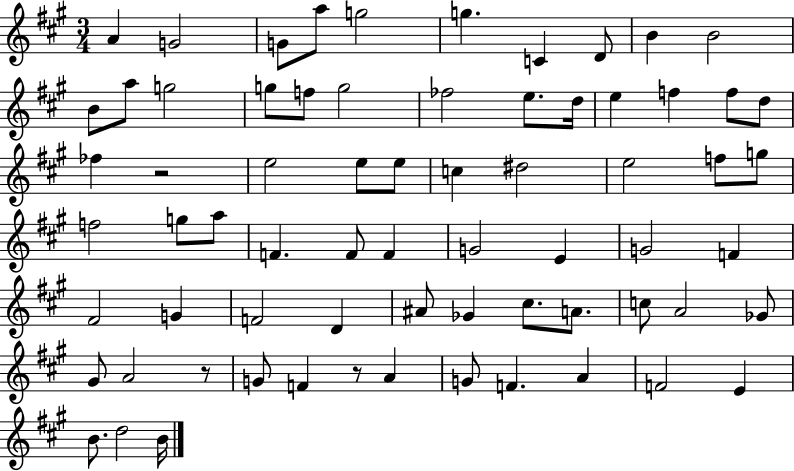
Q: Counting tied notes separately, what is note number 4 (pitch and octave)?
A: A5